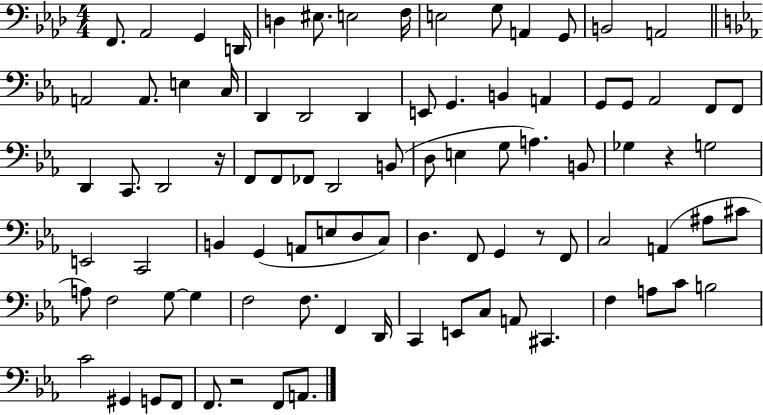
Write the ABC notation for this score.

X:1
T:
M:4/4
L:1/8
K:Ab clef=bass
F,,3/2 A,,4 G,,2 =D,,/2 | =D,2 ^E,3/2 =E,4 F,/2 | =E,4 G, =A,,2 G,, | =B,,4 =A,,4 ||
K:Cm clef=bass
=A,,4 =A,,3/2 =E,2 C,/2 | D,,2 D,,4 D,,2 | =E,, G,,3 =B,,2 =A,,2 | G,, G,, A,,4 F,, F,, |
D,,2 C,,3/2 D,,4 z/2 | F,, F,, _F,, D,,4 (=B,, | D, =E,2 G, =A,3) =B,, | _G,2 z2 =G,4 |
=E,,4 C,,4 | =B,,2 (G,,2 =A,, =E, D, C,) | D,3 F,, G,,2 z F,, | C,4 (=A,,2 ^A, ^C |
=A,) F,4 G,- G,2 | F,4 F,3/2 F,,2 D,,/2 | C,,2 =E,, C, =A,, ^C,,3 | F,2 =A, C =B,4 |
C4 ^G,,2 =G,, F,, | F,,3/2 z4 F,, =A,,3/2 |]